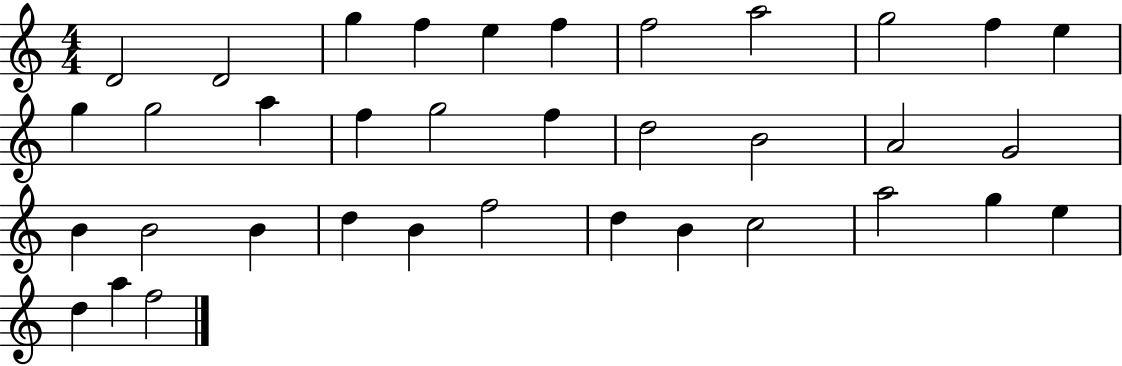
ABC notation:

X:1
T:
M:4/4
L:1/8
K:C
D4 D4 | g2 f2 e2 f2 | f4 a4 | g4 f2 e2 |
g2 g4 a2 | f2 g4 f2 | d4 B4 | A4 G4 |
B2 B4 B2 | d2 B2 f4 | d2 B2 c4 | a4 g2 e2 |
d2 a2 f4 |]